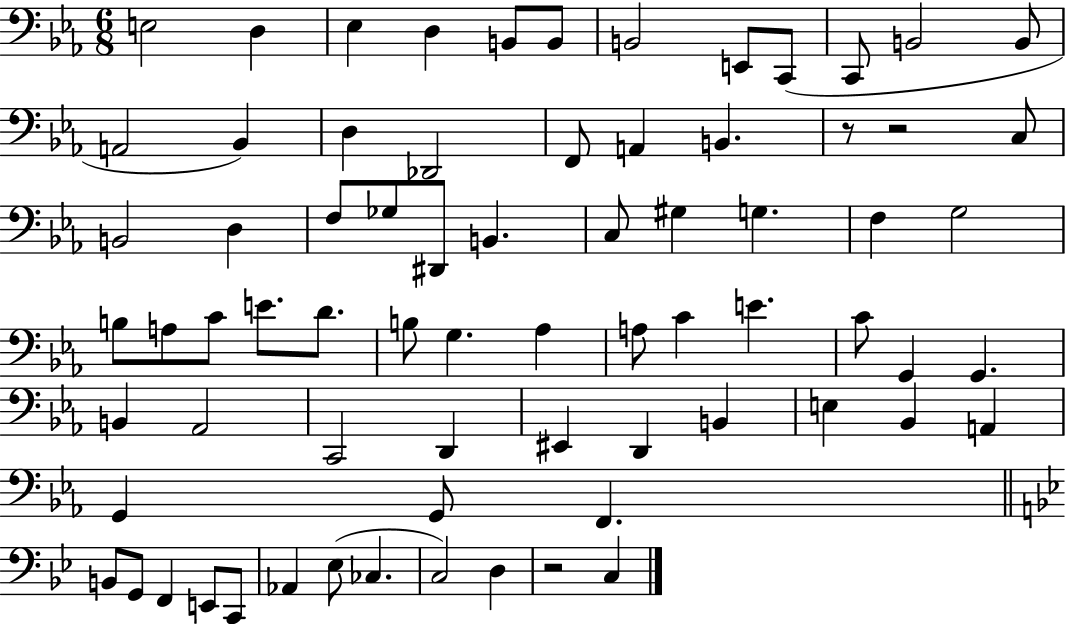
E3/h D3/q Eb3/q D3/q B2/e B2/e B2/h E2/e C2/e C2/e B2/h B2/e A2/h Bb2/q D3/q Db2/h F2/e A2/q B2/q. R/e R/h C3/e B2/h D3/q F3/e Gb3/e D#2/e B2/q. C3/e G#3/q G3/q. F3/q G3/h B3/e A3/e C4/e E4/e. D4/e. B3/e G3/q. Ab3/q A3/e C4/q E4/q. C4/e G2/q G2/q. B2/q Ab2/h C2/h D2/q E#2/q D2/q B2/q E3/q Bb2/q A2/q G2/q G2/e F2/q. B2/e G2/e F2/q E2/e C2/e Ab2/q Eb3/e Cb3/q. C3/h D3/q R/h C3/q